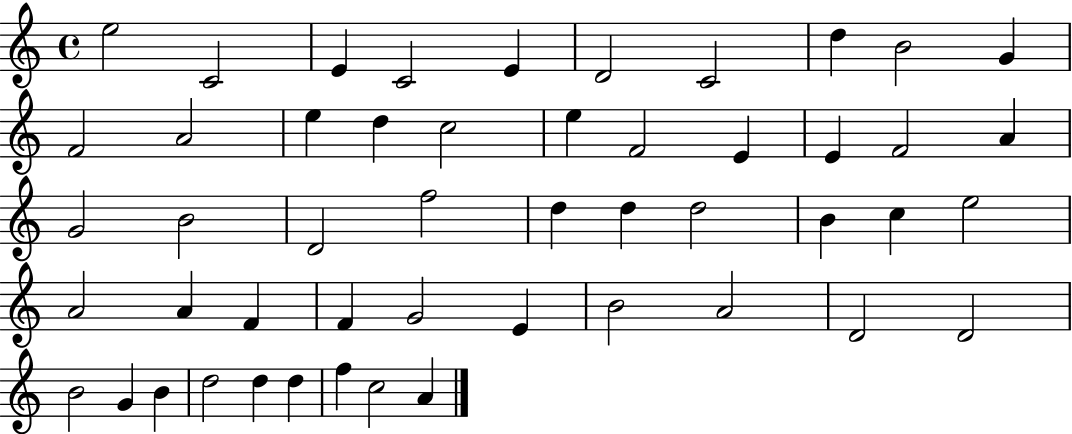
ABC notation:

X:1
T:
M:C
L:1/8
K:C
e4 C4 | E2 C4 E2 | D4 C4 | d2 B4 G2 |
F4 A4 | e2 d2 c4 | e2 F4 E2 | E2 F4 A2 |
G4 B4 | D4 f4 | d2 d2 d4 | B2 c2 e4 |
A4 A2 F2 | F2 G4 E2 | B4 A4 | D4 D4 |
B4 G2 B2 | d4 d2 d2 | f2 c4 A2 |]